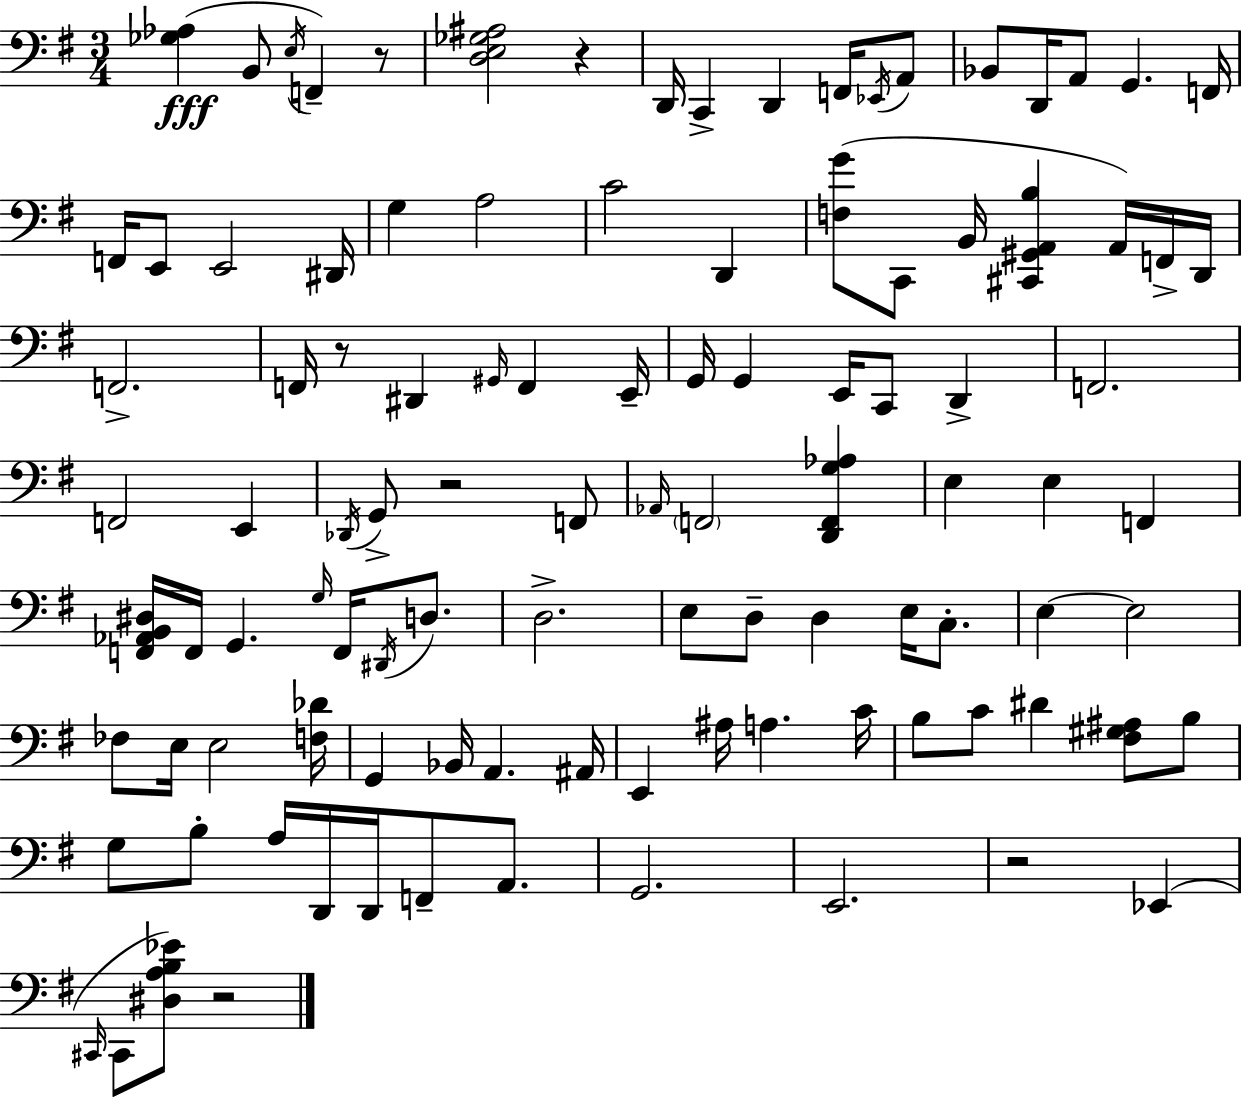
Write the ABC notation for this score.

X:1
T:
M:3/4
L:1/8
K:Em clef=bass
(!fff![_G,_A,]2 B,, {/E,/2} !tenuto!=F,,2) z | [D,E,_G,^A,]4 z2 | D,,/2 !accent!C,,2 D,,2 =F,,/2 {/_E,,/2} A,, | _B,, D,,/2 A,, G,,3 =F,,/2 |
=F,,/2 E,, E,,4 ^D,,/2 | G,2 A,4 | C4 D,,2 | ([=F,G] C,, B,,/2 [^C,,^G,,A,,B,]2 A,,/2) !accent!=F,,/2 D,,/2 |
!accent!=F,,6 | =F,,/2 z ^D,,2 {^G,,/2} =F,,2 !tenuto!E,,/2 | G,,/2 G,,2 E,,/2 C,, !accent!D,,2 | =F,,6 |
=F,,4 E,,2 | {/_D,,/2} !accent!G,, z4 =F,, | {_A,,/2} =F,,4 [D,,=F,,G,_A,]2 | E,2 E,2 =F,,2 |
[=F,,_A,,B,,^D,]/2 =F,,/2 G,,3 {G,/2} =F,,/2 {/^D,,/2} =D,3/2 | !accent!D,6 | E, !tenuto!D, D,2 E,/2 .C,3/2 | E,2- E,4 |
_F, E,/2 E,4 [=F,_D]/2 | G,,2 _B,,/2 A,,3 ^A,,/2 | E,,2 ^A,/2 =A,3 C/2 | B, C ^D2 [F,^G,^A,] B, |
G, .B, A,/2 D,,/2 D,,/2 !tenuto!=F,, A,,3/2 | G,,6 | E,,6 | z4 (_E,,2 |
{^C,,/2} ^C,, [^D,A,B,_E]) z4 |]